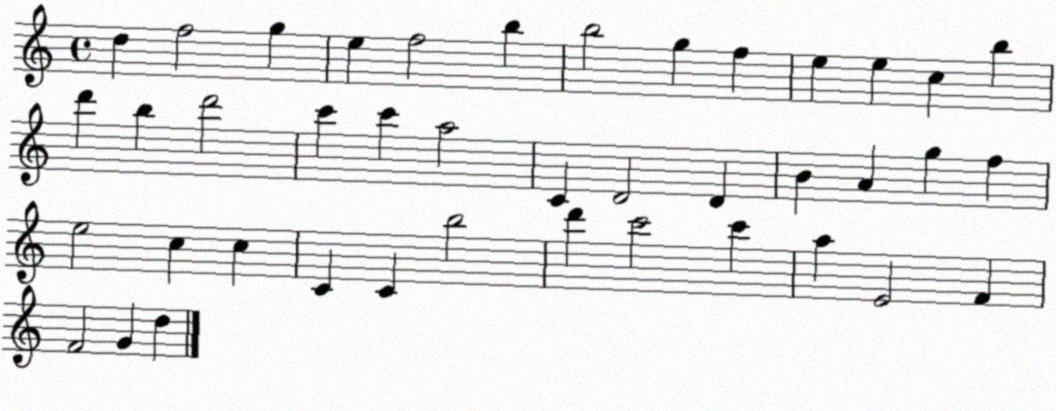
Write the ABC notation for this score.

X:1
T:
M:C
L:1/8
K:C
d2 f4 g2 | e2 f4 b2 | b4 g2 f2 | e2 e2 c2 b2 |
d'2 b2 d'4 | c'2 c'2 a4 | C2 D4 D2 | B2 A2 g2 f2 |
e4 c2 c2 | C2 C2 b4 | d'2 c'4 c'2 | a2 E4 F2 |
F4 G2 d2 |]